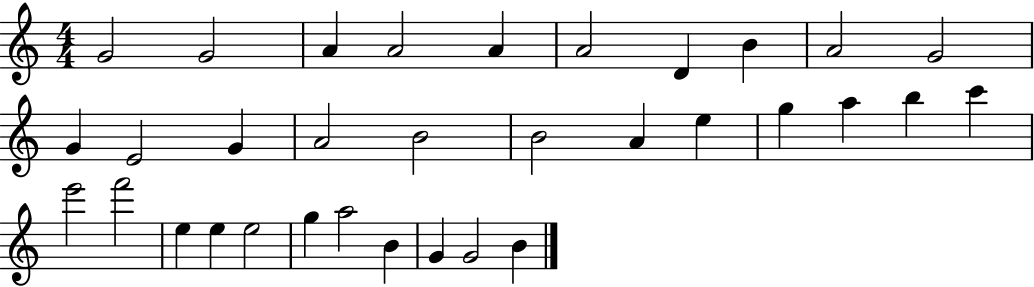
{
  \clef treble
  \numericTimeSignature
  \time 4/4
  \key c \major
  g'2 g'2 | a'4 a'2 a'4 | a'2 d'4 b'4 | a'2 g'2 | \break g'4 e'2 g'4 | a'2 b'2 | b'2 a'4 e''4 | g''4 a''4 b''4 c'''4 | \break e'''2 f'''2 | e''4 e''4 e''2 | g''4 a''2 b'4 | g'4 g'2 b'4 | \break \bar "|."
}